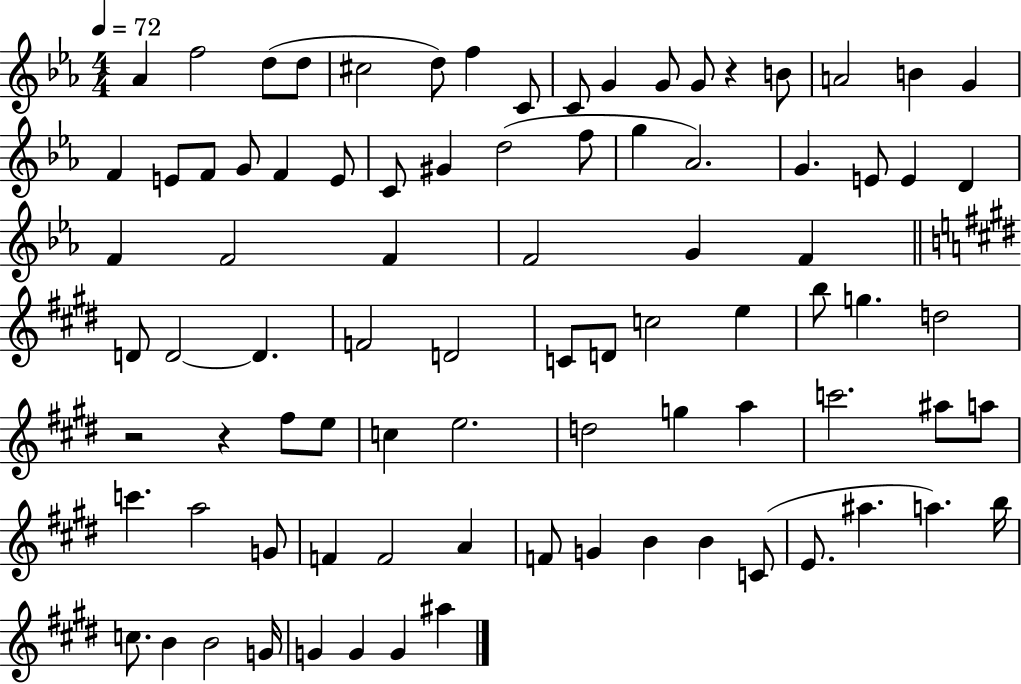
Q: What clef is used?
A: treble